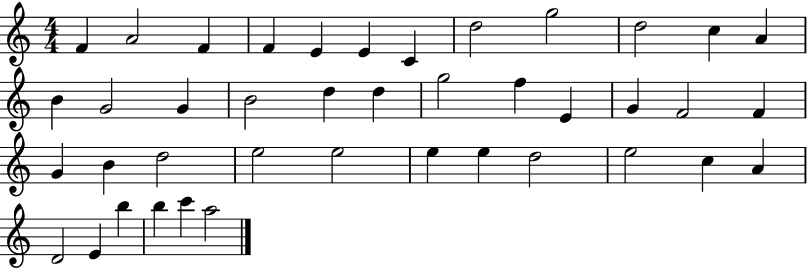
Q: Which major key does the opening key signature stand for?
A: C major